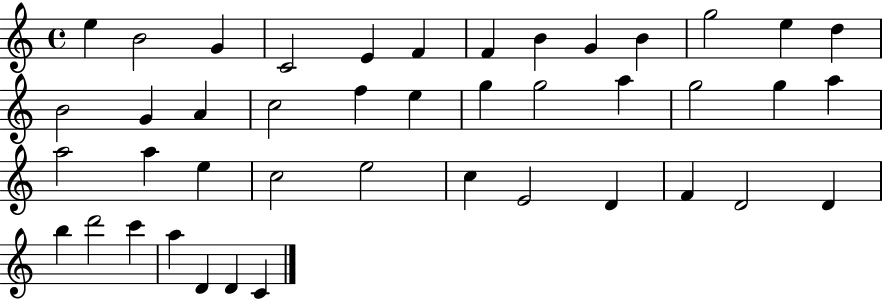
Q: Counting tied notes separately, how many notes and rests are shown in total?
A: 43